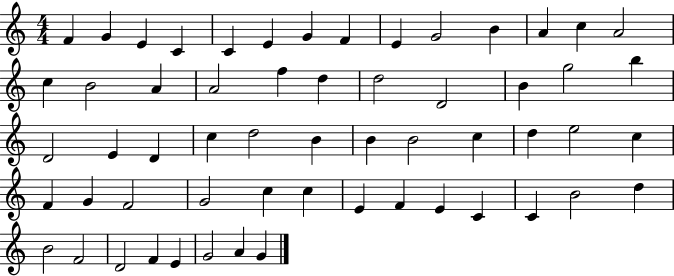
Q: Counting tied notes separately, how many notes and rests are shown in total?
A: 58